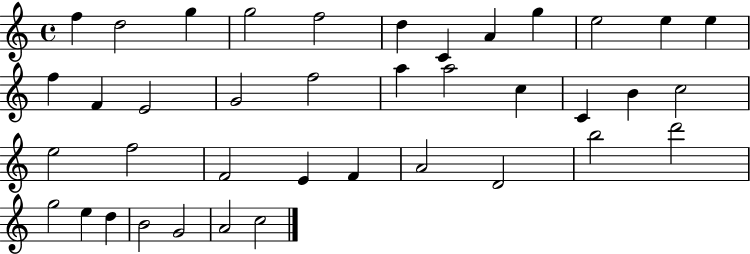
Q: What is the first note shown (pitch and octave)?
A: F5